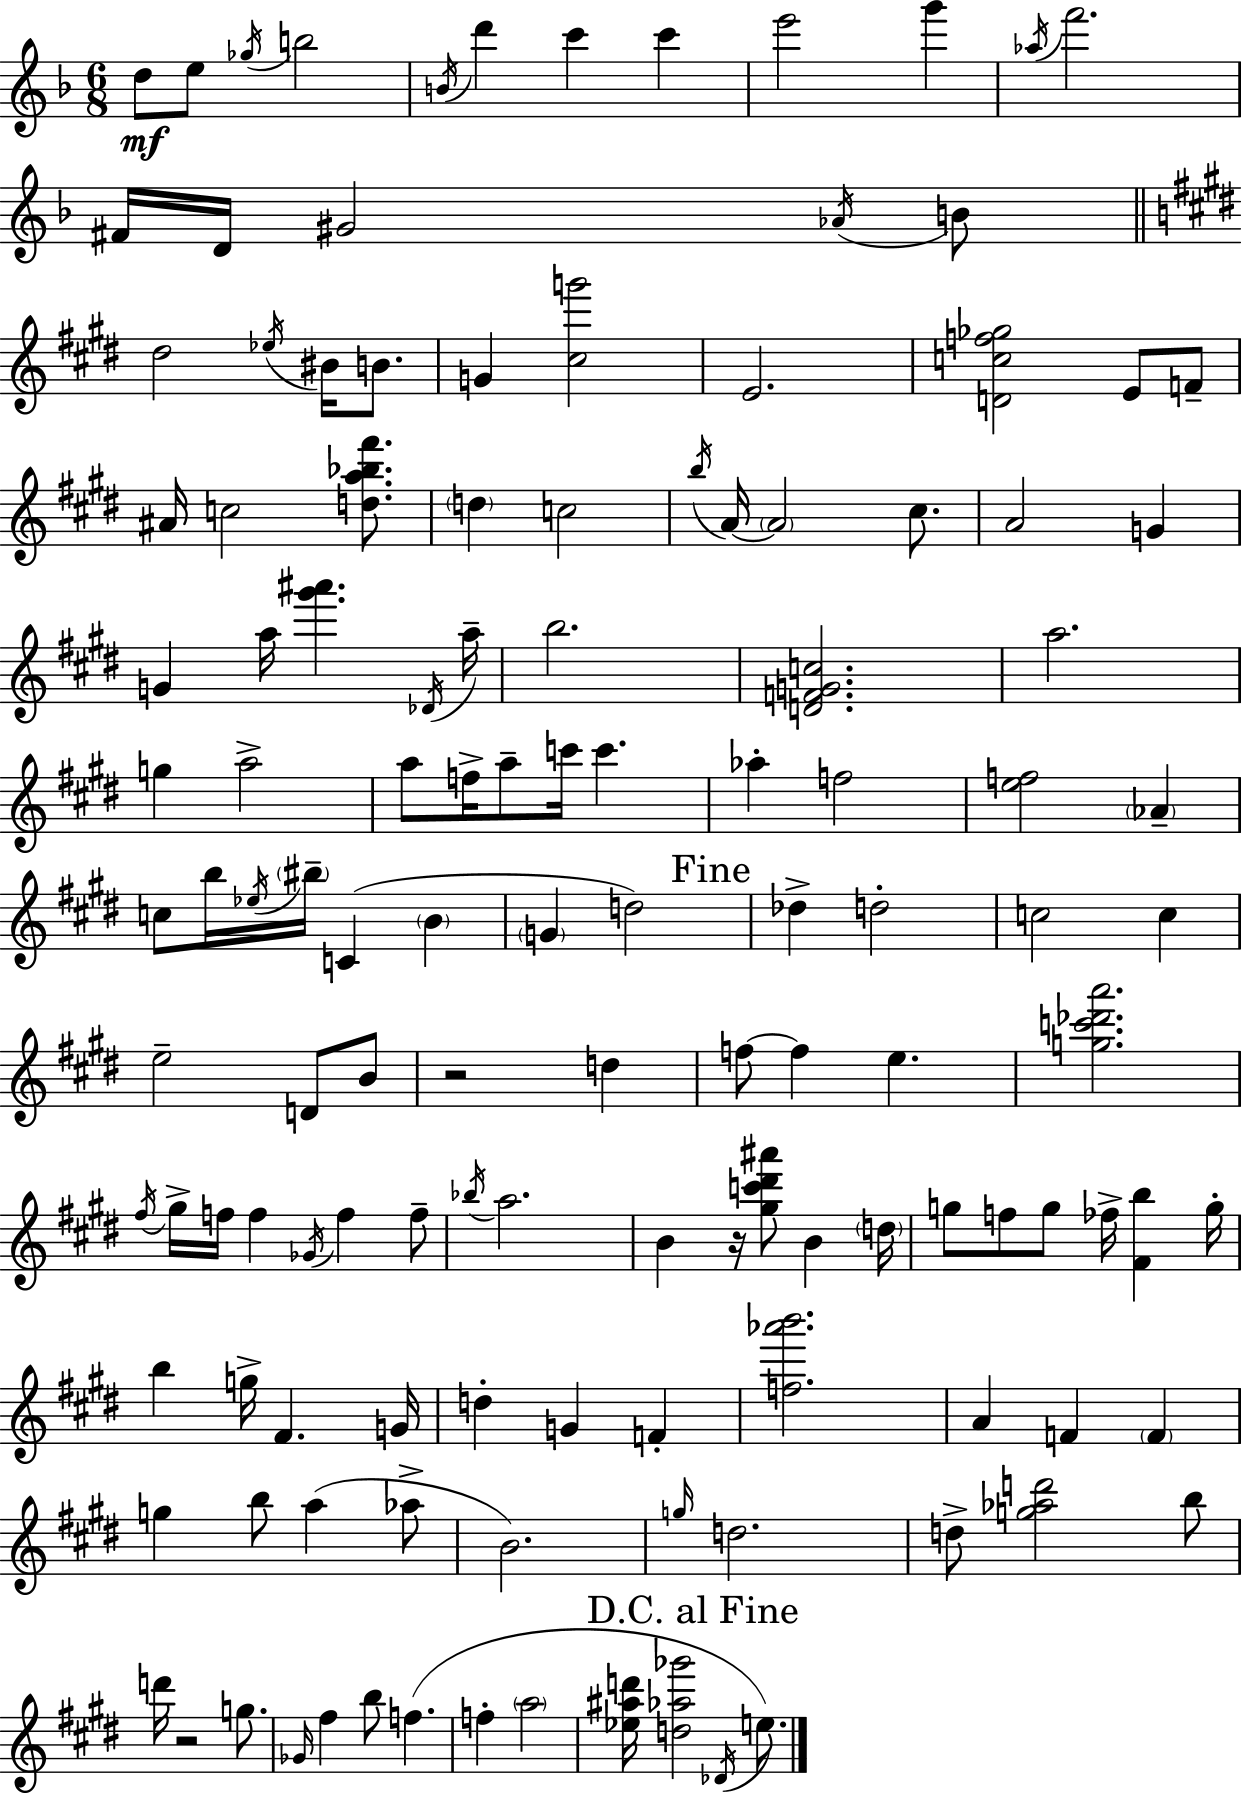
X:1
T:
M:6/8
L:1/8
K:Dm
!mf!d e {/_g/2} =b4 | {/=B/2} d'2 c'2 c'2 | e'4 g'2 | {/_a/2} f'6 |
^F/2 D/2 ^G4 {/_A/2} =B ||
K:E
d4 {/_e/2} ^B/2 =B3/2 | =G2 [c=g']4 | E6 | [=D=c=f_g]4 E !tenuto!=F |
^A/2 =c4 [=d=a_bf']3/2 | =d2 =c4 | {/b/2} A/2- A4 c3/2 | A4 =G2 |
=G2 a/2 [^g'^a']3 {/_D/2} !tenuto!=a/2 | b6 | [=D=F=G=c]6 | a6 |
=g2 !accent!a4 | a !accent!=f/2 !tenuto!a =c'/2 =c'3 | ._a2 =f4 | [e=f]4 !tenuto!_A2 |
=c b/2 {/_e/2} !tenuto!^b/2 (=C2 =B2 | =G2 =d4) "^Fine"| !accent!_d2 .=d4 | =c4 =c2 |
!tenuto!e4 =D B | z4 =d2 | =f- =f2 e3 | [=g=c'_d'a']6 |
{/f/2} !accent!g/2 =f/2 =f2 {/_G/2} =f2 !tenuto!=f | {/_b/2} a6 | B2 z/2 [g=c'd'^a'] B2 =d/2 | =g =f =g !accent!_f/2 [^Fb]2 .=g/2 |
b2 !accent!=g/2 F3 =G/2 | .=d2 =G2 .=F2 | [=f_a'b']6 | A2 =F2 =F2 |
=g2 b (a2 !accent!_a | B6) | {=g/2} =d6 | !accent!=d [=g_a=d']4 b |
=d'/2 z4 =g3/2 | {_G/2} f2 b (=f3 | .=f2 a4 | [_e^a=d']/2 [=d_a_g']4 {/_D/2} =e3/2) "^D.C. al Fine"|]